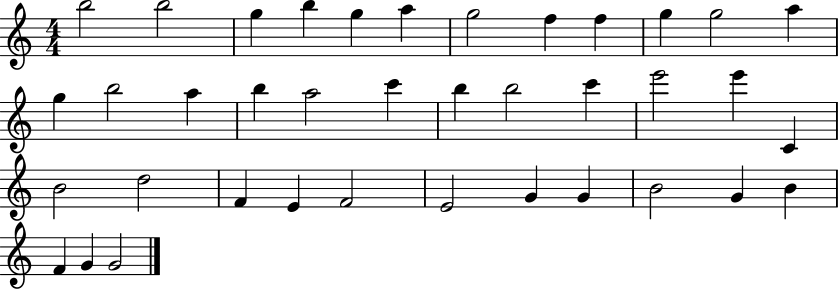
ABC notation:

X:1
T:
M:4/4
L:1/8
K:C
b4 b4 | g2 b2 g2 a2 | g4 f2 f2 | g2 g4 a2 |
g2 b4 a2 | b2 a4 c'2 | b2 b4 c'2 | e'4 e'2 C2 |
B4 d4 | F2 E2 F4 | E4 G2 G2 | B4 G2 B2 |
F2 G2 G4 |]